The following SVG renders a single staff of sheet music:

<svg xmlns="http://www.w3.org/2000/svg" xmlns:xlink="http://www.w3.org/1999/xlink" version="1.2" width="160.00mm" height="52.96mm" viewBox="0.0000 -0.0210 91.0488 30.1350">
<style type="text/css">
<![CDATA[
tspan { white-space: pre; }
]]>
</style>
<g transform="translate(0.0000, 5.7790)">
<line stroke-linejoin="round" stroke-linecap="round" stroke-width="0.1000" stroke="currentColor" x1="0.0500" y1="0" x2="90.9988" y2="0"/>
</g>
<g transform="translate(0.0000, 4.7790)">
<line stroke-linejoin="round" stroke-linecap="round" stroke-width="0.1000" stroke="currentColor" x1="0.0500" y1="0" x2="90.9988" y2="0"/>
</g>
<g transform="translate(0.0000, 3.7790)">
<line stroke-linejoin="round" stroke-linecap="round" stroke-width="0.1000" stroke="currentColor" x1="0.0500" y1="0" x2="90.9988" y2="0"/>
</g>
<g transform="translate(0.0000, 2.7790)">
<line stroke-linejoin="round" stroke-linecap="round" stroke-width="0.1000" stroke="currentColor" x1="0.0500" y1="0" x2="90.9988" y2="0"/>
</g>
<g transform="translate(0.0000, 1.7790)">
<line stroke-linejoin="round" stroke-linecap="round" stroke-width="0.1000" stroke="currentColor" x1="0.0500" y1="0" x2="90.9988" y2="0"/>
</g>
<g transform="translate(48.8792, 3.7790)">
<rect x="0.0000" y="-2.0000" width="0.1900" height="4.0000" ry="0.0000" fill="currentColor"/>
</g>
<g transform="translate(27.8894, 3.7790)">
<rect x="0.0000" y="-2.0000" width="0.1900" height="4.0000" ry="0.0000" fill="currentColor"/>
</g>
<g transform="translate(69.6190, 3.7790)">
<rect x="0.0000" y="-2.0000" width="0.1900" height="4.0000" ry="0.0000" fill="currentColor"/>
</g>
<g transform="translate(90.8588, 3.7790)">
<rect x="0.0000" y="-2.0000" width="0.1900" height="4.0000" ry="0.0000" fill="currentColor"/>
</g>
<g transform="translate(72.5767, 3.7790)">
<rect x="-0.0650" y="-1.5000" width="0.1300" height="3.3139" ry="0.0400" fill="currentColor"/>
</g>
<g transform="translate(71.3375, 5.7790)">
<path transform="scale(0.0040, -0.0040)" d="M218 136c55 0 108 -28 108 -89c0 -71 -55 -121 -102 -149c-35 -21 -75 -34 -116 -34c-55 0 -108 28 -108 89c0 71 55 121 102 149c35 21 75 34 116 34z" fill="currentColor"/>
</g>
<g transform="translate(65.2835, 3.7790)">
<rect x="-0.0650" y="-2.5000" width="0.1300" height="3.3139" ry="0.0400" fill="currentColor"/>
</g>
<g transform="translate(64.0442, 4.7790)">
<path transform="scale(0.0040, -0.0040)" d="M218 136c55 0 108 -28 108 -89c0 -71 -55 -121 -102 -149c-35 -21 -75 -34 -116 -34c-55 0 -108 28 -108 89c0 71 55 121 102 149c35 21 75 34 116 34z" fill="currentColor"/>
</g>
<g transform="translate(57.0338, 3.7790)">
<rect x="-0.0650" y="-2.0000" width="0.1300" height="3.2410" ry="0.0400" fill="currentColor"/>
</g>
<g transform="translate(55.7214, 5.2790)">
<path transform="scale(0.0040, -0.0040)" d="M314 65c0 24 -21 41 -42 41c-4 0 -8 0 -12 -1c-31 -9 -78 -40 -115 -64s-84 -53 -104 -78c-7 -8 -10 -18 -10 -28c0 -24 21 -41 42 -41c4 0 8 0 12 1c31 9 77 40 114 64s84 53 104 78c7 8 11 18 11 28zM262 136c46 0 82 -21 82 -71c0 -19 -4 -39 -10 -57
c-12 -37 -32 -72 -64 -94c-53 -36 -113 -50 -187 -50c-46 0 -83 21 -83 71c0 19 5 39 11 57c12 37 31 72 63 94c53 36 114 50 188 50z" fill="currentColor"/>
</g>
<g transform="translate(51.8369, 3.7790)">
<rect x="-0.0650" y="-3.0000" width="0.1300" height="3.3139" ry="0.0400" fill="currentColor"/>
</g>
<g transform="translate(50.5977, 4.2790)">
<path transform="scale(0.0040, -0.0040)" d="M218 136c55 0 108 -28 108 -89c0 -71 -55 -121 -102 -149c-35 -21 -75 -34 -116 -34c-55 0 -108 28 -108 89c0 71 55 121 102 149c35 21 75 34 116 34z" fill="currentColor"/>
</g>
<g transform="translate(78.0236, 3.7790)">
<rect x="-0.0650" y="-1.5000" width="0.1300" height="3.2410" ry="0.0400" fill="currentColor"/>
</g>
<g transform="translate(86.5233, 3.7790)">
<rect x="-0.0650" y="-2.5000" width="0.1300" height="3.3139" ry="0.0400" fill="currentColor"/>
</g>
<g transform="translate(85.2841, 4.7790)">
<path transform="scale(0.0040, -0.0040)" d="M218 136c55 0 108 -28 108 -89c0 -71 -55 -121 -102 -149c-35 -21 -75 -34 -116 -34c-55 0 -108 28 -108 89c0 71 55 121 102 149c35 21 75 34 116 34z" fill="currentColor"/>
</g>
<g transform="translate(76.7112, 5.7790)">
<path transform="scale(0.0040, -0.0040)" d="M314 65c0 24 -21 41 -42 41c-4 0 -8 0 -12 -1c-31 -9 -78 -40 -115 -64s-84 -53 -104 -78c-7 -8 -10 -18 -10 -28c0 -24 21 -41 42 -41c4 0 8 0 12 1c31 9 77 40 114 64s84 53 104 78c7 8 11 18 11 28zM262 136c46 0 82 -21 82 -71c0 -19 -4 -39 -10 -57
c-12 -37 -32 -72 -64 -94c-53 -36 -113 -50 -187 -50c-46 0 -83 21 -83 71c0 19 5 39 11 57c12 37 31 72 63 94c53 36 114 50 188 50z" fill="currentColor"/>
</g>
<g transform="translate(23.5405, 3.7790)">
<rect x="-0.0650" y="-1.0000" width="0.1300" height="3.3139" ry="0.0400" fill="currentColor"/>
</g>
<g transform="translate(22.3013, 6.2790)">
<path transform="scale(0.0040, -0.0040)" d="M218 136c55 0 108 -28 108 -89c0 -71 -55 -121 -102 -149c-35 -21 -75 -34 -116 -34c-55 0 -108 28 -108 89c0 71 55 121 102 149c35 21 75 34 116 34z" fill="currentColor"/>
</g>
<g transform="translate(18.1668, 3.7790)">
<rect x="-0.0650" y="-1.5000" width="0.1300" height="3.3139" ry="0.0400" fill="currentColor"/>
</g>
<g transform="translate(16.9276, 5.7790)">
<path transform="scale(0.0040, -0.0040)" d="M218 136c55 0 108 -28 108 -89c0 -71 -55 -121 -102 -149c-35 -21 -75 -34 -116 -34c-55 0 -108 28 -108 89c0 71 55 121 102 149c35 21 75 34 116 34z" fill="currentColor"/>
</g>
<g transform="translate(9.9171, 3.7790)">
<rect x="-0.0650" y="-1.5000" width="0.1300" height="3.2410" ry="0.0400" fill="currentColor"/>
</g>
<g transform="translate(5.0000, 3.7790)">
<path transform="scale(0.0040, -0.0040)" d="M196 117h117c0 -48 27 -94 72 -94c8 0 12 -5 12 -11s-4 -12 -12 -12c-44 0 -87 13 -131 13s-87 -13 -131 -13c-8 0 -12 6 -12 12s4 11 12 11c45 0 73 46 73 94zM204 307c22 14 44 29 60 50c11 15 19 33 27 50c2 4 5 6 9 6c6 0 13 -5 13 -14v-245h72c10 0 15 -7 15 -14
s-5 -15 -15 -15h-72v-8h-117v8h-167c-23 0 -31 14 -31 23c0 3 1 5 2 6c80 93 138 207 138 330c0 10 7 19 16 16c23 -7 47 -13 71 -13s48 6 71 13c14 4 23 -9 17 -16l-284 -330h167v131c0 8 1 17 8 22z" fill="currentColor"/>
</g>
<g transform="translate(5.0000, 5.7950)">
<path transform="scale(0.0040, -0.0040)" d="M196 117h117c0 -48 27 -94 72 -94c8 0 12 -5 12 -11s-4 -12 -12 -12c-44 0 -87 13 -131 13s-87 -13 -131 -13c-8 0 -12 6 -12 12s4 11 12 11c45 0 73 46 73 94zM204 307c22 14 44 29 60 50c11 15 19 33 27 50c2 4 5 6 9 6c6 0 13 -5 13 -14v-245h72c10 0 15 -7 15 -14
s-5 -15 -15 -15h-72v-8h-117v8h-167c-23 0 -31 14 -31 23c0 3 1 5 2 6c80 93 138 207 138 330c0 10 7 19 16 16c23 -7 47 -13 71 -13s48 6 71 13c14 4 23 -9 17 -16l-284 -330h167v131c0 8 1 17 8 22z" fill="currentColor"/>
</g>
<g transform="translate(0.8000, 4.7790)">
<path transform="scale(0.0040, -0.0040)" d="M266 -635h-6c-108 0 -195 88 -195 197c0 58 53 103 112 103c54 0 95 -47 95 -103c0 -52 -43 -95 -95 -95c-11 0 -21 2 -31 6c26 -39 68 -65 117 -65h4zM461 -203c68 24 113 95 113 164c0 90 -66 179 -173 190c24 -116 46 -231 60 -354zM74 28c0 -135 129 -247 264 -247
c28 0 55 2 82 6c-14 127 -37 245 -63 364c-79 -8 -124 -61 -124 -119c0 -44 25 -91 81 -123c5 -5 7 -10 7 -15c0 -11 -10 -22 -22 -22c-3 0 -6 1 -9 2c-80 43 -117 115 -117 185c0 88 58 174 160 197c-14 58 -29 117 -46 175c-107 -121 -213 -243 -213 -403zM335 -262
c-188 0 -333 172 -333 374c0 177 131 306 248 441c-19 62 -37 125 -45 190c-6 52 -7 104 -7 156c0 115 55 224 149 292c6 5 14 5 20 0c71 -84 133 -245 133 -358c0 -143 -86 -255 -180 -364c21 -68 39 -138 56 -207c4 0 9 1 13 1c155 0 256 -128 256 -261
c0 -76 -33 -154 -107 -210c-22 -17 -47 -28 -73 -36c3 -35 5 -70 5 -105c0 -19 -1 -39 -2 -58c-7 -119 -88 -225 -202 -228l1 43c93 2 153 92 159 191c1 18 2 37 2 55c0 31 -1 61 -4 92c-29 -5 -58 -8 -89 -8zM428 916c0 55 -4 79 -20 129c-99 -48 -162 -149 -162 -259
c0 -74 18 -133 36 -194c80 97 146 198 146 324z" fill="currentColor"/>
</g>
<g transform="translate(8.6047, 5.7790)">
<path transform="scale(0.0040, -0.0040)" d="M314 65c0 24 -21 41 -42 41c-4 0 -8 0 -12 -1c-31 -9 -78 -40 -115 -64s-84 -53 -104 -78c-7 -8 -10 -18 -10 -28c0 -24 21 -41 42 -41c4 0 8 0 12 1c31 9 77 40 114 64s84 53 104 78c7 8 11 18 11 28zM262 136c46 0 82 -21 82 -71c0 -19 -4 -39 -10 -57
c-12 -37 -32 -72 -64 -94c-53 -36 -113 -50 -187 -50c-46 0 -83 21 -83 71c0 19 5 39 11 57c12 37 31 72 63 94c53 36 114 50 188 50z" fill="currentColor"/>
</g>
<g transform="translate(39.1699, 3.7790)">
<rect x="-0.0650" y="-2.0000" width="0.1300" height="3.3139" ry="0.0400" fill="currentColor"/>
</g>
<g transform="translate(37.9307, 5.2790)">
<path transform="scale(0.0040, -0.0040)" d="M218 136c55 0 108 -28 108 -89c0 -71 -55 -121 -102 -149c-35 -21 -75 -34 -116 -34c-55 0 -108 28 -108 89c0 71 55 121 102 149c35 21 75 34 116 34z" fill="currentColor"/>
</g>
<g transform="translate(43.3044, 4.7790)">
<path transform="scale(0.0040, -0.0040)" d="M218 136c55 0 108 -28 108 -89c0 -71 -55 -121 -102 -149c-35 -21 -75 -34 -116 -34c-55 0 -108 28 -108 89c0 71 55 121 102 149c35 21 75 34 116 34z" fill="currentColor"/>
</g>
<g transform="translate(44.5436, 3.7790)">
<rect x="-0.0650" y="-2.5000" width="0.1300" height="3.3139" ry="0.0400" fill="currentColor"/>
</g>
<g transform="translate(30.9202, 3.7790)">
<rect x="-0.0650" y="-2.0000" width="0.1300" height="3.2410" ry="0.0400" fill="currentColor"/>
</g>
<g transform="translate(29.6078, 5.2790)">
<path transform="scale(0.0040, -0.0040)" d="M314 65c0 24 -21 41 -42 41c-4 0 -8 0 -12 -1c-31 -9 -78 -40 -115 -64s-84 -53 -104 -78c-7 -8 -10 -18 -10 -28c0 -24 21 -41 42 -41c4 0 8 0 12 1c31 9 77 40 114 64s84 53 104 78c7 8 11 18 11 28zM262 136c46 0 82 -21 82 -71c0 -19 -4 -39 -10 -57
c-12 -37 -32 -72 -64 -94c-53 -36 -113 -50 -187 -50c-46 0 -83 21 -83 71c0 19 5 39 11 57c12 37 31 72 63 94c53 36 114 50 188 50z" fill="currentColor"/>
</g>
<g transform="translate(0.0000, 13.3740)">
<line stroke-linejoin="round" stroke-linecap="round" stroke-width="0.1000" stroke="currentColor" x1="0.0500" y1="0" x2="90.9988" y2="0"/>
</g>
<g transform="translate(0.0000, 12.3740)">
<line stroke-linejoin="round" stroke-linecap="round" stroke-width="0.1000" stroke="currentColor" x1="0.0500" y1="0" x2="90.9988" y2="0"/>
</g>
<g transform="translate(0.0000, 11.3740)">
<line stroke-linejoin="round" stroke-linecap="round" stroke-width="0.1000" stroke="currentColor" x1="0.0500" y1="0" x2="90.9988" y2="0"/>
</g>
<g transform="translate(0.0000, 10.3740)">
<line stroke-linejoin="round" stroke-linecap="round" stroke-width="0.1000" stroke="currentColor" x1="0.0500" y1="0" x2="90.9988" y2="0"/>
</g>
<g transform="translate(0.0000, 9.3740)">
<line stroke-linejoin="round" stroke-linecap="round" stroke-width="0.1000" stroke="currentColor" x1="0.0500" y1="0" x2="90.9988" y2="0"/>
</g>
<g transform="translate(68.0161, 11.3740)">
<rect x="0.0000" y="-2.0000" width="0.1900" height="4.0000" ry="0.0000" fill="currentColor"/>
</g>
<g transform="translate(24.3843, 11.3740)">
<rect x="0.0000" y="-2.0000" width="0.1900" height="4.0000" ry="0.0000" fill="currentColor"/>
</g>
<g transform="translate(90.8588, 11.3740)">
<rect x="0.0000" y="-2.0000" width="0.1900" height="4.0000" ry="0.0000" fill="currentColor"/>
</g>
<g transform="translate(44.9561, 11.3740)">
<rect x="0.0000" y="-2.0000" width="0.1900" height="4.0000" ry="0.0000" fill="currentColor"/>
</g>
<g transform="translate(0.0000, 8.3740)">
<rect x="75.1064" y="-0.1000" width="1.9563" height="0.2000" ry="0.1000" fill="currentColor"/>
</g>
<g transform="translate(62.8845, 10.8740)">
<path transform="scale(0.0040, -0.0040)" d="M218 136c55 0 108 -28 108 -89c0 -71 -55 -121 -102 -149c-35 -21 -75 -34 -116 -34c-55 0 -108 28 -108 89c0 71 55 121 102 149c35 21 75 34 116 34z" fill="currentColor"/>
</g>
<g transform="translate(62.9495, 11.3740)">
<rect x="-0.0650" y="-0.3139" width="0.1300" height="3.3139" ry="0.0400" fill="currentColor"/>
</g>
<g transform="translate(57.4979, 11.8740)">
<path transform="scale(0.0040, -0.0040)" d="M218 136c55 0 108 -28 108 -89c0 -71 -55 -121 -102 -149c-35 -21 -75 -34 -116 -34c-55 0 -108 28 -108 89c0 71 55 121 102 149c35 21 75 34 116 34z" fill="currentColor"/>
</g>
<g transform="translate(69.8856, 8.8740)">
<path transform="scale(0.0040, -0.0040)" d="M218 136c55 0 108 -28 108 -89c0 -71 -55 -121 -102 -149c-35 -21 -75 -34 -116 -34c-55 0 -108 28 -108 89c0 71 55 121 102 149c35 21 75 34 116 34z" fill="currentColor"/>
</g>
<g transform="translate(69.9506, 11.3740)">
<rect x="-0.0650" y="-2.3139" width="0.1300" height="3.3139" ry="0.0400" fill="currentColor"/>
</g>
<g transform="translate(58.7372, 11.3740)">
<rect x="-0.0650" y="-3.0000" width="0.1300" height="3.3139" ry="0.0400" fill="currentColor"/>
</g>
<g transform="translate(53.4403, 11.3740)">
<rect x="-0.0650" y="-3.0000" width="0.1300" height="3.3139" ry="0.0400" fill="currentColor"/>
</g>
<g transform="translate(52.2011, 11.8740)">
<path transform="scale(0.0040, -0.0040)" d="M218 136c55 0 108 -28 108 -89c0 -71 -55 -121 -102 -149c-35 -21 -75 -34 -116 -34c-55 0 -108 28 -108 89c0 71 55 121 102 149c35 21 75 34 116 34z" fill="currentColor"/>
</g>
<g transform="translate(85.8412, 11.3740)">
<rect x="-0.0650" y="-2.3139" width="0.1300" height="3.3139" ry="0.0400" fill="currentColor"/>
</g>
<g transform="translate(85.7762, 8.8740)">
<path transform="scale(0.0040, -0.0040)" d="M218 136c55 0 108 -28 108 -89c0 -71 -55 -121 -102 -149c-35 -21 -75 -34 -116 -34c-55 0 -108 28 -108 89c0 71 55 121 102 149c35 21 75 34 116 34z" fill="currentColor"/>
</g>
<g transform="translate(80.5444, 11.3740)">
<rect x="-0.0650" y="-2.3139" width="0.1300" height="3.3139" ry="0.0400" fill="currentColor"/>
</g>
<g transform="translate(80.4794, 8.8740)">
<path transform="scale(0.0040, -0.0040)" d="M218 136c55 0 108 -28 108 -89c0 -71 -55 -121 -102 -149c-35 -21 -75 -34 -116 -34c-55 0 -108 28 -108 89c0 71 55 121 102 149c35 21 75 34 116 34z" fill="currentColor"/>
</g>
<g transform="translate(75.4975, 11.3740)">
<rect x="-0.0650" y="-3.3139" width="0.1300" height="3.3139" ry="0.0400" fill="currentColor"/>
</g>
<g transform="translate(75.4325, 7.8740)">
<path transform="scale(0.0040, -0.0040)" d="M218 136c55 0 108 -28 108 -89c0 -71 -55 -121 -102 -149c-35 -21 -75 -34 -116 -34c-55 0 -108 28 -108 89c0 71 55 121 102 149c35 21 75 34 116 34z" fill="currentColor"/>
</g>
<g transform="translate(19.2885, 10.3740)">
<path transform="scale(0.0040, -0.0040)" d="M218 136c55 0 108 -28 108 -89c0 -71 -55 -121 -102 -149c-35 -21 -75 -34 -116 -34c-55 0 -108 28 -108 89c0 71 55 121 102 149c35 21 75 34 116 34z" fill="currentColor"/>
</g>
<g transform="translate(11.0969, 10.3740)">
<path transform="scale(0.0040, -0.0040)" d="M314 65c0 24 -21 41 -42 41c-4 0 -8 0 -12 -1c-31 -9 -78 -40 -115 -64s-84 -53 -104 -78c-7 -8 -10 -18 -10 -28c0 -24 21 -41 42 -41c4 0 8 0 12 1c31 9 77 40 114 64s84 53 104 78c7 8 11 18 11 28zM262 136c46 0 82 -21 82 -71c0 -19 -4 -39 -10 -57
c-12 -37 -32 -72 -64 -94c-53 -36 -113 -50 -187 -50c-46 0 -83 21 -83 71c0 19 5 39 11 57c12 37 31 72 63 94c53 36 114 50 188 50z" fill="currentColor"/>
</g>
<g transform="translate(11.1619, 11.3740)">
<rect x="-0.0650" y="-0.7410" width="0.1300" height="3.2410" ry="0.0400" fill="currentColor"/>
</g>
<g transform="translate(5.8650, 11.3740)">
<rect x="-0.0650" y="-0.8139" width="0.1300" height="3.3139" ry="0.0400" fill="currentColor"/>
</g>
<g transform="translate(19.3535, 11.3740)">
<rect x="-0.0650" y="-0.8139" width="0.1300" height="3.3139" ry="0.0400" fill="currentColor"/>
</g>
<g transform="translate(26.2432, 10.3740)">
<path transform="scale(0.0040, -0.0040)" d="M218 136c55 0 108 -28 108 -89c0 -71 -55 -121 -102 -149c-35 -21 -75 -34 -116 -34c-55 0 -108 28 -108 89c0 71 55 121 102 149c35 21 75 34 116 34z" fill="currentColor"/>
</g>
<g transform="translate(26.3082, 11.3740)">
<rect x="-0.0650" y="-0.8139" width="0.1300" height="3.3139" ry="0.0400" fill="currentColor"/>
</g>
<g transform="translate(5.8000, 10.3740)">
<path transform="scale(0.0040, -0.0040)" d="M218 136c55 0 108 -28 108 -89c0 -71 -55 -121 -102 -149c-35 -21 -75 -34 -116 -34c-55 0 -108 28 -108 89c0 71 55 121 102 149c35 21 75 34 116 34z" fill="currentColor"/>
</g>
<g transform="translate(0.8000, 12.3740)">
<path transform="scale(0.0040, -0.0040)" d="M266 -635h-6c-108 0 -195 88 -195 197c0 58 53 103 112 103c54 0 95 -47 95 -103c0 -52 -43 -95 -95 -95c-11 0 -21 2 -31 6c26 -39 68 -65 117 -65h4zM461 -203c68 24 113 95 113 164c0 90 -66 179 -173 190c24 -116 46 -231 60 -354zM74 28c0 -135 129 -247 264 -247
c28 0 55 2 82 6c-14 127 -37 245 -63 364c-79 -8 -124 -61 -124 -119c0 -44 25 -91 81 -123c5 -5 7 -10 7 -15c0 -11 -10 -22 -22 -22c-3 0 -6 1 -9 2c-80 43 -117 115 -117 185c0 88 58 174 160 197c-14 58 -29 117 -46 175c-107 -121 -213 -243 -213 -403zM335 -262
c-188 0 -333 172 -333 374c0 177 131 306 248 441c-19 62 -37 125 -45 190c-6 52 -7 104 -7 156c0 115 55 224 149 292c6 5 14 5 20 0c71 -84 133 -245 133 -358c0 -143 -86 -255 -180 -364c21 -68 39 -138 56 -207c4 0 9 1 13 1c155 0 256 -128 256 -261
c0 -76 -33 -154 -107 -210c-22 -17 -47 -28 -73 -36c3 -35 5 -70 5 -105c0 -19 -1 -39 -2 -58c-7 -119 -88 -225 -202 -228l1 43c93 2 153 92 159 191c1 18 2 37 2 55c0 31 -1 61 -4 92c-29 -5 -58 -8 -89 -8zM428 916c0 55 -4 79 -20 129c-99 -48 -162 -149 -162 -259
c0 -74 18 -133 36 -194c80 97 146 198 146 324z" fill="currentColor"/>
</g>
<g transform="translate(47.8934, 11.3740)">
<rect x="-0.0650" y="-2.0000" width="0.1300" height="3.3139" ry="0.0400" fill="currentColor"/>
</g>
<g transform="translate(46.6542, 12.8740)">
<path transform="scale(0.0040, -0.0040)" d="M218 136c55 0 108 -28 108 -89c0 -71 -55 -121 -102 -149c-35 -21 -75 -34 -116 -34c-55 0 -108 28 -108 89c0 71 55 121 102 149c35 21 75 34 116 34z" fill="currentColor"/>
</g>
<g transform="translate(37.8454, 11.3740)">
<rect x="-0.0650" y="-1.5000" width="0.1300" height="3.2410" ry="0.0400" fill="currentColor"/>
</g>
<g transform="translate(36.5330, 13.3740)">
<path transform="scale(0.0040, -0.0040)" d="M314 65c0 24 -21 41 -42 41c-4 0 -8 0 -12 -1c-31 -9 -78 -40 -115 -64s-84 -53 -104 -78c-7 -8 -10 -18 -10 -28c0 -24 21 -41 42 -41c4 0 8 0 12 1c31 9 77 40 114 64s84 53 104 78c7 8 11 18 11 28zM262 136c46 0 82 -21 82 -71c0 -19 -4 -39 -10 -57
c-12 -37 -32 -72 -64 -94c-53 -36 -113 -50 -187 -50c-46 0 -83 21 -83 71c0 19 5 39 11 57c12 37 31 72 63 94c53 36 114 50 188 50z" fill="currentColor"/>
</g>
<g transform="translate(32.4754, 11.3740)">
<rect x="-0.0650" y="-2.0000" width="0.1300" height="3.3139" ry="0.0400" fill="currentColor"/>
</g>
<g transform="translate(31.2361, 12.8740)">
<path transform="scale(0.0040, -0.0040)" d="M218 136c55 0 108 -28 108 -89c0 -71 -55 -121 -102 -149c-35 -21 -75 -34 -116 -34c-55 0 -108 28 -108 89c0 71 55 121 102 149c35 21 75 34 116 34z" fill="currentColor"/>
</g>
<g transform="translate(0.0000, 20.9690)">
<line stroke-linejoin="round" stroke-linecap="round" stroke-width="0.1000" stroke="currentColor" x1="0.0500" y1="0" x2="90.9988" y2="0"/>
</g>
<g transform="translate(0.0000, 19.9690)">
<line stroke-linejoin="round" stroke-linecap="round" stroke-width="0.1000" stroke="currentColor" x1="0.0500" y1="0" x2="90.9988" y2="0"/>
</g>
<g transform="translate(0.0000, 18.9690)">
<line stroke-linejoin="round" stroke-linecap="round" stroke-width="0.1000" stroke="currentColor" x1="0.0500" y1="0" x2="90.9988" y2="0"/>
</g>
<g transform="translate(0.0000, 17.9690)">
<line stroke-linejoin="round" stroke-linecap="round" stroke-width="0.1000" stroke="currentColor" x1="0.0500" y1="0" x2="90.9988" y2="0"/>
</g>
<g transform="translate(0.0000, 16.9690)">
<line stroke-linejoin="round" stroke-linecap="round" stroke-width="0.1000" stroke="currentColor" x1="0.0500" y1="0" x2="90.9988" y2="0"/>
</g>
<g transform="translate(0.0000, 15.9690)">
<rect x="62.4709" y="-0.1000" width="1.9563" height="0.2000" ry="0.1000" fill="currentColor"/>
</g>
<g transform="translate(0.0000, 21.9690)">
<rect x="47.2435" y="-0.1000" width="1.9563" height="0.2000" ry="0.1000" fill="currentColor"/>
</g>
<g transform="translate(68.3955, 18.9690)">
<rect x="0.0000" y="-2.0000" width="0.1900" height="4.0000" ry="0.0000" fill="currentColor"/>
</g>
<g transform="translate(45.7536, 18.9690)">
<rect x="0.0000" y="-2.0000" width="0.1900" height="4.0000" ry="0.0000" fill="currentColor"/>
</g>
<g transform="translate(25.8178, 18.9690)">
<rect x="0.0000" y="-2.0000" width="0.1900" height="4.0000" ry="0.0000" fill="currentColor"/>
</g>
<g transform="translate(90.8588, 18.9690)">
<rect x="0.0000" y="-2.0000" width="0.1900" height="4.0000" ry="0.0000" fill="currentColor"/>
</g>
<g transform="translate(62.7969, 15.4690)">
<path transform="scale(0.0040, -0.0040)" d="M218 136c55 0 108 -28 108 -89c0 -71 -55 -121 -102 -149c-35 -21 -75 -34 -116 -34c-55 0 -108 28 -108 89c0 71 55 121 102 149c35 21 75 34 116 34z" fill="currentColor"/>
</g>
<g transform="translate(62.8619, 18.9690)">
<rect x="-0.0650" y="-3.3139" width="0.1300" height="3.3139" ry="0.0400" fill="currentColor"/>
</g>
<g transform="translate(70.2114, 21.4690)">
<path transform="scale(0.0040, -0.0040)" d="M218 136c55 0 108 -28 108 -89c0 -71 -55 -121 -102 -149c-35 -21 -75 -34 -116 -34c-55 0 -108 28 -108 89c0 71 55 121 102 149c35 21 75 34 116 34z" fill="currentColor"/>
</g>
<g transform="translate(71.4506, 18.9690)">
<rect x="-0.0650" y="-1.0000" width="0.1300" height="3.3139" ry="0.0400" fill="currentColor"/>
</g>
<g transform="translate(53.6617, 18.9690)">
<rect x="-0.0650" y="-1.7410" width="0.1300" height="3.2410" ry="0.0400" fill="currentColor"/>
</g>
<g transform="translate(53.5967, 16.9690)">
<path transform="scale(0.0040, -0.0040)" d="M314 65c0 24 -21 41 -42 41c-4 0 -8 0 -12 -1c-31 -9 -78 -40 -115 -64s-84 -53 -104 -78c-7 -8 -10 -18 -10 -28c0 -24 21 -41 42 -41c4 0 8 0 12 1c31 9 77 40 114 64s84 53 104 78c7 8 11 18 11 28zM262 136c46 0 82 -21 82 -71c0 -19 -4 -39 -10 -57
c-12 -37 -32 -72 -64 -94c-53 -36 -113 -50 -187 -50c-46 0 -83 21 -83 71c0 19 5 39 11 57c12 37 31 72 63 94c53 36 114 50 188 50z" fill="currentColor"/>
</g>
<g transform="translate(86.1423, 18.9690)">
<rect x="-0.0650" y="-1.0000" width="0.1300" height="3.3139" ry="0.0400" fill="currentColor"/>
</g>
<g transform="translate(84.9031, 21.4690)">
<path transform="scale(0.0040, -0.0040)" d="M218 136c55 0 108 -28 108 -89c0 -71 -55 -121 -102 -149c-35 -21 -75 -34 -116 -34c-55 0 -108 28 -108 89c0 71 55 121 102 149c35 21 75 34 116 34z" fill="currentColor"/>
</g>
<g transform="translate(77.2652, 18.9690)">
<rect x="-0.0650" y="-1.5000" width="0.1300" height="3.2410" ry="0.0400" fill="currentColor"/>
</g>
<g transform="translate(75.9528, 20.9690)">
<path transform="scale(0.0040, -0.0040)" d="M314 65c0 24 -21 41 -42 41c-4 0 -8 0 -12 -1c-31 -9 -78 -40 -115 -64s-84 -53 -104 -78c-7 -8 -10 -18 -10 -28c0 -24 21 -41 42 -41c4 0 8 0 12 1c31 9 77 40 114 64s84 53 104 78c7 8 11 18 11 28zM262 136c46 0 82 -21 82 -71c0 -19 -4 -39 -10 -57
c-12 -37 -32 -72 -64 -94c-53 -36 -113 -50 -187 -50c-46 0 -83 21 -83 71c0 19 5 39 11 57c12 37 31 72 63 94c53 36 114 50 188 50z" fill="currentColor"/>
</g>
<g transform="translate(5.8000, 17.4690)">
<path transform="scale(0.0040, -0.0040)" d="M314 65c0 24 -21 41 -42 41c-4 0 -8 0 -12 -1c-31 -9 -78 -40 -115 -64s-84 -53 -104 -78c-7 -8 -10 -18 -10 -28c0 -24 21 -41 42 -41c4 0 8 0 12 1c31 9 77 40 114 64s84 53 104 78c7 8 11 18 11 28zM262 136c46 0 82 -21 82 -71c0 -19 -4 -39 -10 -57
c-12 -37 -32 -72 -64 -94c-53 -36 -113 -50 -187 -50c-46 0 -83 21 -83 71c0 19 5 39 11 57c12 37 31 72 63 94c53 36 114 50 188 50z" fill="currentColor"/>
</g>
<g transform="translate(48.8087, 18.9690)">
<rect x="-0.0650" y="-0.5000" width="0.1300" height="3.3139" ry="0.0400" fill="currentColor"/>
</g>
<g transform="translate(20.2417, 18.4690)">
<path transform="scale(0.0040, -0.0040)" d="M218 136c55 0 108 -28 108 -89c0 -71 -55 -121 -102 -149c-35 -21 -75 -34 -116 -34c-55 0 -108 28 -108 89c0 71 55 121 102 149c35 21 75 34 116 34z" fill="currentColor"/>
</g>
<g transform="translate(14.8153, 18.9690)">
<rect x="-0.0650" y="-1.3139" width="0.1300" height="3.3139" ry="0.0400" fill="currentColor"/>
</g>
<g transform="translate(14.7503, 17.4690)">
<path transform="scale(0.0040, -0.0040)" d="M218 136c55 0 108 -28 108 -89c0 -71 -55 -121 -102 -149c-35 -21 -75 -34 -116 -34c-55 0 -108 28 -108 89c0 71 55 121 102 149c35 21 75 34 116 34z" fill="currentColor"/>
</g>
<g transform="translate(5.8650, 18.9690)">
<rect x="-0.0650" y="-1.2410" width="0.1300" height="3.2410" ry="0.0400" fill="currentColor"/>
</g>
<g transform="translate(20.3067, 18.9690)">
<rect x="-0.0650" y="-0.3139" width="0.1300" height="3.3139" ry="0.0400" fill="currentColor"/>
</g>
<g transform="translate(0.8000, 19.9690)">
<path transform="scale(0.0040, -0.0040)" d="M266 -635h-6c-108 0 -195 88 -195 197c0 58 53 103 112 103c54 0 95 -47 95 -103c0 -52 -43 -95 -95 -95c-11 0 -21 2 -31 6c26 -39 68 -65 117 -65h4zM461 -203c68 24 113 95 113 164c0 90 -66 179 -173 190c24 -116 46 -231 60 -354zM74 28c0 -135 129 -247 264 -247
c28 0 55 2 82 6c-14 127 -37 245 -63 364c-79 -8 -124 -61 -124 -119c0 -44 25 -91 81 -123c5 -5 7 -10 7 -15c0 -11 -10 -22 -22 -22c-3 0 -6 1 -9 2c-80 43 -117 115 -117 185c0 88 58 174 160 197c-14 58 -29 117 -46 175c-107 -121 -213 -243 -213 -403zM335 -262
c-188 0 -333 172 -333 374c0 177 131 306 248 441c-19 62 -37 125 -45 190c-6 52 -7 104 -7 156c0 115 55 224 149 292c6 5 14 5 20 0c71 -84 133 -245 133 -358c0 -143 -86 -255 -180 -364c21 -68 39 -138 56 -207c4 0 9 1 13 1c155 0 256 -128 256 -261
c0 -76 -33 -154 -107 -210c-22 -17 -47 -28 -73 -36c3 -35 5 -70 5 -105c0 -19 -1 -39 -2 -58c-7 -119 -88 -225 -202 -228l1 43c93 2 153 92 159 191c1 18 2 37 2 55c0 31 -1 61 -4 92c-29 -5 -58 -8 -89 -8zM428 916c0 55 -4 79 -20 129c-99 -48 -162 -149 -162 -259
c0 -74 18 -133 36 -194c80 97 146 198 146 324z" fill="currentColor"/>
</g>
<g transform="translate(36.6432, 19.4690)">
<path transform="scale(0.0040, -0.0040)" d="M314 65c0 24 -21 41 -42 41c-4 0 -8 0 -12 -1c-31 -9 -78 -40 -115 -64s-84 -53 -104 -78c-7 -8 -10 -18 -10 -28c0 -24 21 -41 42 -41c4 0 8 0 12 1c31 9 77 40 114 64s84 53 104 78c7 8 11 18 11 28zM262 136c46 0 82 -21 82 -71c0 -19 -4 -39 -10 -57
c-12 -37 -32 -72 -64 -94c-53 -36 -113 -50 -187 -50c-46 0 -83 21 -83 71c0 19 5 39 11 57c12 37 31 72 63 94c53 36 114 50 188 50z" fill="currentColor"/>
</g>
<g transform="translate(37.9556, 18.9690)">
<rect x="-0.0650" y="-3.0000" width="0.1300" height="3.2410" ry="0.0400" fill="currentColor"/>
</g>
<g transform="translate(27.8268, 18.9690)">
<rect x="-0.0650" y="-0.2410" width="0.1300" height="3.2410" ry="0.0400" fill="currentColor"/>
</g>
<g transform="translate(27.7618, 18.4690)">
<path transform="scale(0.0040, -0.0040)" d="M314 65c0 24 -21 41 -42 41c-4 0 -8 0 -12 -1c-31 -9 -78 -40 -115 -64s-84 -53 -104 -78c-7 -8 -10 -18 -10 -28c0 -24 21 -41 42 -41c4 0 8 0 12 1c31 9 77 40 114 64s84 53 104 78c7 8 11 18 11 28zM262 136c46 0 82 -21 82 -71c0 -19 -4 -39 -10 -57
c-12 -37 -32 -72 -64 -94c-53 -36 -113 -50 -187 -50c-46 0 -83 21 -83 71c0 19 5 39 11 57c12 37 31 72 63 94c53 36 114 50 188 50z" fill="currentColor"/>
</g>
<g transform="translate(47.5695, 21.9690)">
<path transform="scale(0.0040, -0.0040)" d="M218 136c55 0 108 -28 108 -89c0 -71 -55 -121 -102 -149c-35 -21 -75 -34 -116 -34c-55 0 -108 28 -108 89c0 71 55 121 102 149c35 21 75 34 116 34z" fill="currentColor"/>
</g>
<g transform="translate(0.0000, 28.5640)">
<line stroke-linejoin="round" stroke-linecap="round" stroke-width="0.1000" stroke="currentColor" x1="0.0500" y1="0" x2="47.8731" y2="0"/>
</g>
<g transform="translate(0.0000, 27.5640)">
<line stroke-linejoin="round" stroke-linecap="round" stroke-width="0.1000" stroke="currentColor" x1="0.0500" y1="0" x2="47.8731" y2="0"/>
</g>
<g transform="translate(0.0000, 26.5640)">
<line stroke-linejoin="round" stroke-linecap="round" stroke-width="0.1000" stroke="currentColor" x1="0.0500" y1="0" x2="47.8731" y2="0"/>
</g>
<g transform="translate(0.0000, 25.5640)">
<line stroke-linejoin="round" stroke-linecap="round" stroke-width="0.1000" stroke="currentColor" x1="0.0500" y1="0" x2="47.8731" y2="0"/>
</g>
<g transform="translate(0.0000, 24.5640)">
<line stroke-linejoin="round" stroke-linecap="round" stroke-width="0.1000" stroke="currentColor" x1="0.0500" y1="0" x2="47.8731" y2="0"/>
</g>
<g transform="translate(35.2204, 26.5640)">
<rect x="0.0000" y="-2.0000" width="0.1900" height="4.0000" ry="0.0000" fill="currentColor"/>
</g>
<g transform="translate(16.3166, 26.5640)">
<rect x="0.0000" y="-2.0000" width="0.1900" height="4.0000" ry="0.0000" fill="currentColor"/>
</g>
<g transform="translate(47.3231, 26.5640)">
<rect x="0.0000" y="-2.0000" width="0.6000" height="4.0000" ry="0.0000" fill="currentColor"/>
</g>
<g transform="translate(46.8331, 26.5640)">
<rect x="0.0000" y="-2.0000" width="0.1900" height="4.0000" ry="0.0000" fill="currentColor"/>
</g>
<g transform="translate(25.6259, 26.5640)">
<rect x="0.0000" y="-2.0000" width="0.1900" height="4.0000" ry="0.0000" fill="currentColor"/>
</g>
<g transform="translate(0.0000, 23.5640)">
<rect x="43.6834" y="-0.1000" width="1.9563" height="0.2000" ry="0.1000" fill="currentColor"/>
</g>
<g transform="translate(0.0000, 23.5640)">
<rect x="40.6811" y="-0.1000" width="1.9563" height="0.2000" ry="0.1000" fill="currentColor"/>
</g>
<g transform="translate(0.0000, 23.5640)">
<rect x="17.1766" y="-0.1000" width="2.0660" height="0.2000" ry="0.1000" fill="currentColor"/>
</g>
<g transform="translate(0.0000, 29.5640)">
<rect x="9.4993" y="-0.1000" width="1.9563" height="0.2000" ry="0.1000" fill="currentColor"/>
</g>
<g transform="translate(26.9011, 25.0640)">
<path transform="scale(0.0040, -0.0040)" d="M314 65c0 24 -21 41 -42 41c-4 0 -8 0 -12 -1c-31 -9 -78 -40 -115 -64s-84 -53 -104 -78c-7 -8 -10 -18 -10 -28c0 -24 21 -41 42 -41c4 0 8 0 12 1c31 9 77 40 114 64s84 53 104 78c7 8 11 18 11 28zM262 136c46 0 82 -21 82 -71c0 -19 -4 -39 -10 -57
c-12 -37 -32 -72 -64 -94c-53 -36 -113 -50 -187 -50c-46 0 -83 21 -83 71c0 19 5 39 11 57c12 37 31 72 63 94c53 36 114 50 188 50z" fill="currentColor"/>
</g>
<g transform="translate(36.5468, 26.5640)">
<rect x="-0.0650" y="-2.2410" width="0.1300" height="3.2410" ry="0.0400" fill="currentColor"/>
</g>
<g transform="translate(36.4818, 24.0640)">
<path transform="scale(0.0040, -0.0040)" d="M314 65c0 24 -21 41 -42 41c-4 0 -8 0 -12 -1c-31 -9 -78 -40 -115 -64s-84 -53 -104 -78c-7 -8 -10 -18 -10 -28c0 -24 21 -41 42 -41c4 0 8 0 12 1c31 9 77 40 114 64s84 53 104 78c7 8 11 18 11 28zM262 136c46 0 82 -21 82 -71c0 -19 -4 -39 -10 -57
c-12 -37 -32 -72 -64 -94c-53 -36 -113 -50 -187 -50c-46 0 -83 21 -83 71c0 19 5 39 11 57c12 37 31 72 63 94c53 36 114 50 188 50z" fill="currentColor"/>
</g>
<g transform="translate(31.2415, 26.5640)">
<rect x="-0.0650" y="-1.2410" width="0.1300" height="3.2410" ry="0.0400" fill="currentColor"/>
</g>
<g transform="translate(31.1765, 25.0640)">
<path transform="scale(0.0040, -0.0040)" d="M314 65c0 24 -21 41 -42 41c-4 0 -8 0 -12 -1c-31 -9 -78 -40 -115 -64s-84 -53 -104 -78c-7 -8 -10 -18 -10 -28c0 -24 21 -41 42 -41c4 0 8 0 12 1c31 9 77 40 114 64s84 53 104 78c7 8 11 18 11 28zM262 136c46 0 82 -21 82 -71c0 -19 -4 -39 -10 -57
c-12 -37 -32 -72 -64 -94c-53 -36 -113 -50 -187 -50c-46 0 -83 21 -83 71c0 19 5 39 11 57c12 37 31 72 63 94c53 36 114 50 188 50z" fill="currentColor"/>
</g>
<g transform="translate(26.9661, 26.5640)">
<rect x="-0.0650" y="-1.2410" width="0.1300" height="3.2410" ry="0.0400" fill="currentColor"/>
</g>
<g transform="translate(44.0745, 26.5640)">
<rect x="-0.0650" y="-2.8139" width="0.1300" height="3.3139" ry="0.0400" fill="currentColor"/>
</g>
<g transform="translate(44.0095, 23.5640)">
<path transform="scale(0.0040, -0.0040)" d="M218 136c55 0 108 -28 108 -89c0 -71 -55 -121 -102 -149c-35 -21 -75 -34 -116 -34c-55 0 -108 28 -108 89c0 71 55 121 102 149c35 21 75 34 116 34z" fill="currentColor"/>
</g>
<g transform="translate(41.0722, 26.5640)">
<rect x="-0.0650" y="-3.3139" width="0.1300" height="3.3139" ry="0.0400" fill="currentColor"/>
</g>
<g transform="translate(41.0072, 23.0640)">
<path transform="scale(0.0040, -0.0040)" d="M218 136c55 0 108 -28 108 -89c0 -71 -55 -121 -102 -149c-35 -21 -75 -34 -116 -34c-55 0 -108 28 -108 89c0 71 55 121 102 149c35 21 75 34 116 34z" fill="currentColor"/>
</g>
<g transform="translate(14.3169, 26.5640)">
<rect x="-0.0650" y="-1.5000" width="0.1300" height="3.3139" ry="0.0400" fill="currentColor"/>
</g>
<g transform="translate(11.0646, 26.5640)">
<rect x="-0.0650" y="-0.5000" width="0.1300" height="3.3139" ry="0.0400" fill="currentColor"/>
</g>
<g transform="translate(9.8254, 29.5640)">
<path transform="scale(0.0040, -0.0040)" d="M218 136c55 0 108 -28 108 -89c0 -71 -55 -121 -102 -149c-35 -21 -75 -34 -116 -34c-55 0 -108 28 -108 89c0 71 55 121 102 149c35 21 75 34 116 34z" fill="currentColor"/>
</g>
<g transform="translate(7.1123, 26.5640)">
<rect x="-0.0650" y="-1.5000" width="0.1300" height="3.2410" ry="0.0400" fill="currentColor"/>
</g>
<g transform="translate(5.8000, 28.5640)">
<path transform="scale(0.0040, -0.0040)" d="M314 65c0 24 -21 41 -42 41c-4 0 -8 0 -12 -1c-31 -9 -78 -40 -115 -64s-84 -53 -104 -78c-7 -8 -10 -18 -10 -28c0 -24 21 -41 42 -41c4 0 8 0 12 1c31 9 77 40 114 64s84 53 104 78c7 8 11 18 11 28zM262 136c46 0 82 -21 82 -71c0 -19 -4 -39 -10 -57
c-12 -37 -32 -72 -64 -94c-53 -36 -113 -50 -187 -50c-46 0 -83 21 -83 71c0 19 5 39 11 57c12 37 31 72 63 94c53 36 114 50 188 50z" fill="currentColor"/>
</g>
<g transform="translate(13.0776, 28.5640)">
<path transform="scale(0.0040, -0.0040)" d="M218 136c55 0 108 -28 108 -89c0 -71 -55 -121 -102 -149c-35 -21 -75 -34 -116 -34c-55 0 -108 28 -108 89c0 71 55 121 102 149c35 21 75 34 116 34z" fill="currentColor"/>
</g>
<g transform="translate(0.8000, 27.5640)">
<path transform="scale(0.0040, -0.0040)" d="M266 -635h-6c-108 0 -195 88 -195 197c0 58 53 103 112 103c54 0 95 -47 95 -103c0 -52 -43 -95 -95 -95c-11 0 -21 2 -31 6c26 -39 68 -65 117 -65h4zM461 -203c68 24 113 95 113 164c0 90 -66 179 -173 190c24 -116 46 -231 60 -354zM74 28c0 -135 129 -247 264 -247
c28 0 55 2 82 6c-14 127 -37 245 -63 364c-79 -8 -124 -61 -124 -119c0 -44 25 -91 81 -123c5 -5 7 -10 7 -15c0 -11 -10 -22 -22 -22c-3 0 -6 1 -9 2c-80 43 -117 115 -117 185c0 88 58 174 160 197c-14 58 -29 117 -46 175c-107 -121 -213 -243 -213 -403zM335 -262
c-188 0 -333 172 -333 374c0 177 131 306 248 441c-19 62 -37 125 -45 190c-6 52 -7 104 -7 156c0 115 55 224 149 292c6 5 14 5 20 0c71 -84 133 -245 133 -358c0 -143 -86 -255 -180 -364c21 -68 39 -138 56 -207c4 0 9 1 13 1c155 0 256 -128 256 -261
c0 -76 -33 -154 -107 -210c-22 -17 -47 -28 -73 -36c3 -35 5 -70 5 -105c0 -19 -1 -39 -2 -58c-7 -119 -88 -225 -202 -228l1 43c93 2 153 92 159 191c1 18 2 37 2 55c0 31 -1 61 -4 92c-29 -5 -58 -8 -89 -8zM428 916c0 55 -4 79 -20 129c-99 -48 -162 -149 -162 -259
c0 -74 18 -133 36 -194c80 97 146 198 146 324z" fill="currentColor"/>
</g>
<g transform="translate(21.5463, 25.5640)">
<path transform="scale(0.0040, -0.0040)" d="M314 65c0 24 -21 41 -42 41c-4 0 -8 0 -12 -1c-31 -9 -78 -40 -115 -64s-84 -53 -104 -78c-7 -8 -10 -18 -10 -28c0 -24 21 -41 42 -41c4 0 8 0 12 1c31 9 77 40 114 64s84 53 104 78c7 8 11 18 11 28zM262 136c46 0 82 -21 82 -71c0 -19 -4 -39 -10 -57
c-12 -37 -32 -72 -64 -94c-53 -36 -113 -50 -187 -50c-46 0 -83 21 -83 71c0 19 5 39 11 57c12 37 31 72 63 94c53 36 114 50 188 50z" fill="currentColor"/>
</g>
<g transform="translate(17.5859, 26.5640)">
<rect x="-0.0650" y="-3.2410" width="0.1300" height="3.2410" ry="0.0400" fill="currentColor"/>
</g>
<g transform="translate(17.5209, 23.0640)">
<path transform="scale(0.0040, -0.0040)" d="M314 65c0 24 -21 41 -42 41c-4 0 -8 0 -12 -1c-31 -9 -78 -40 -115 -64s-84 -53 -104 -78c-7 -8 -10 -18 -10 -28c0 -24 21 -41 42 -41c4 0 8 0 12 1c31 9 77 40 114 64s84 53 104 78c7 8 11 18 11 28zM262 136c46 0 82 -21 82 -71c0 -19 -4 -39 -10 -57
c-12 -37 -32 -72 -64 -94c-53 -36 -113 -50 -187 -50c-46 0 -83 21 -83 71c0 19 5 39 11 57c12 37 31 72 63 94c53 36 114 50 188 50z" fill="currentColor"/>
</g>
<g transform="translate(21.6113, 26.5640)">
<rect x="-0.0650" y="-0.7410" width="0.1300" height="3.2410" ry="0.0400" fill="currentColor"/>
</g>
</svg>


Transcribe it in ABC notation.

X:1
T:
M:4/4
L:1/8
K:C
E4 E2 D2 | F4 F2 G2 | A2 F4 G2 | E2 E4 G2 |
d2 d4 d2 | d2 F2 E4 | F2 A2 A2 c2 | g2 b2 g2 g2 |
e4 e2 c2 | c4 A4 | C2 f4 b2 | D2 E4 D2 |
E4 C2 E2 | b4 d4 | e4 e4 | g4 b2 a2 |]